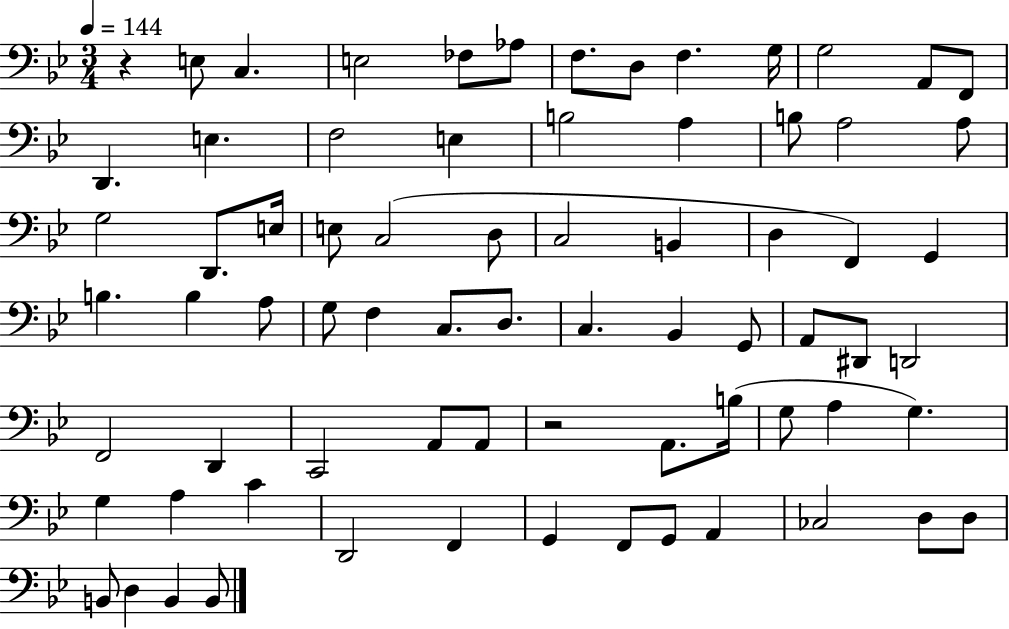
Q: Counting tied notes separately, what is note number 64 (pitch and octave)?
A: A2